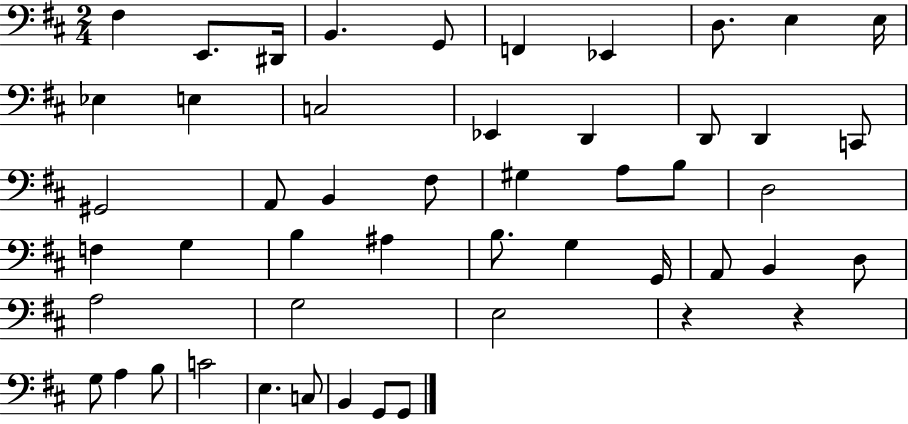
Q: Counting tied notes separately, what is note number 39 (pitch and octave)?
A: E3